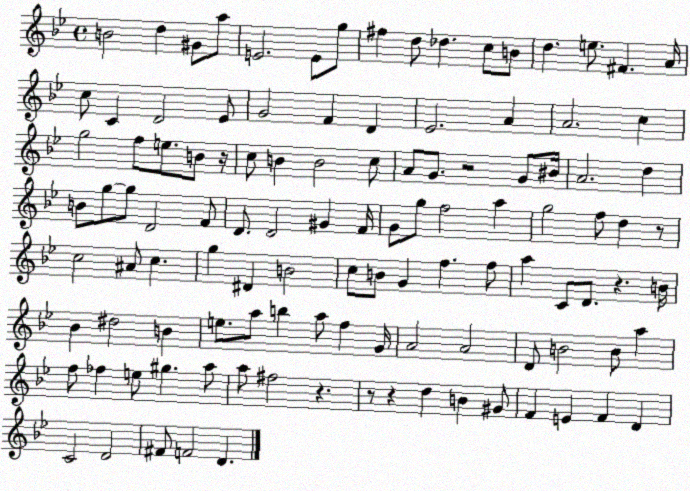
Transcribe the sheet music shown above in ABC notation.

X:1
T:
M:C
L:1/8
K:Bb
=B4 d2 ^G a | =E6 =E g | ^f2 d _d3 c =B | d3 =e3/2 ^F3 A/2 |
c C2 D4 E | G4 F2 D2 | E6 A2 | A6 c2 |
g4 f =e3/2 =B z/2 | c =B2 =B4 c | A G3/2 z4 G ^B/2 | A6 d2 |
=B g- g D4 F | D3/2 D4 ^G2 F/2 | G g f4 a2 | g4 f d2 z |
c4 ^A c3 | g2 ^D2 =B4 | c =B G2 f3 f | a2 C D3/2 z3 =B/2 |
B2 ^d4 =B2 | =e3/2 a =b2 a f2 G/2 | A4 A4 | D =B4 =B a2 |
f _f2 =e ^g3 a | a ^f4 z3 | z z2 d2 =B2 ^G | F2 =E2 F2 D2 |
C4 D4 | ^F =F4 D3 |]